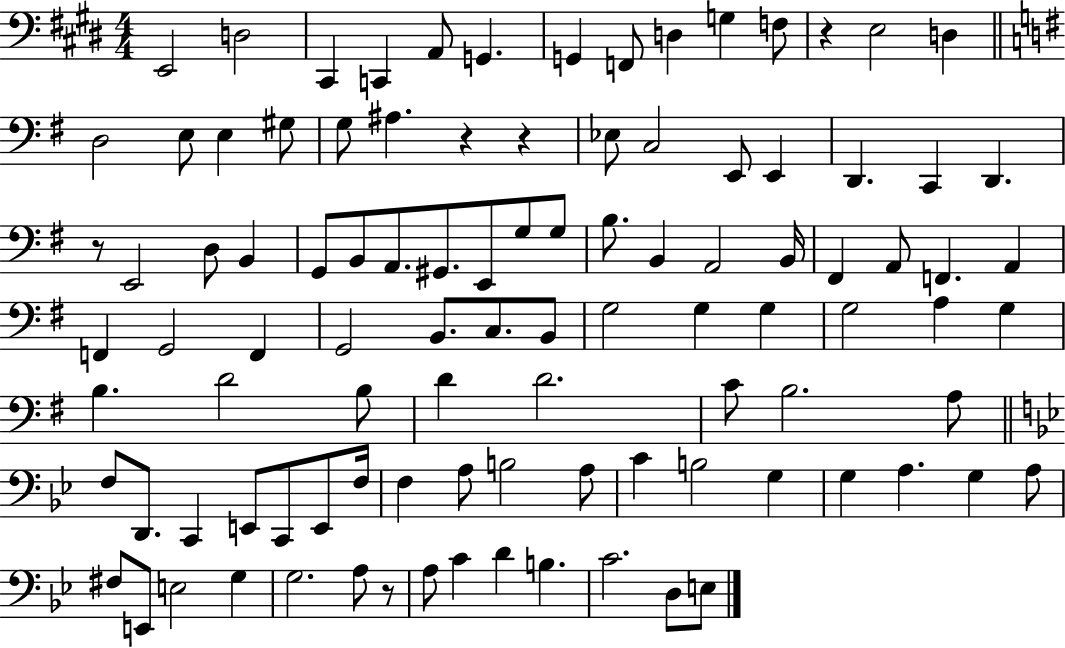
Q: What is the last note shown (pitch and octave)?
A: E3